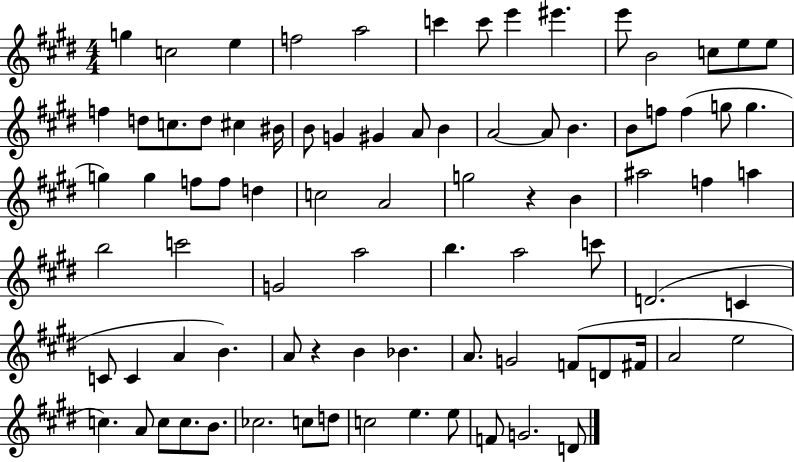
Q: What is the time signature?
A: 4/4